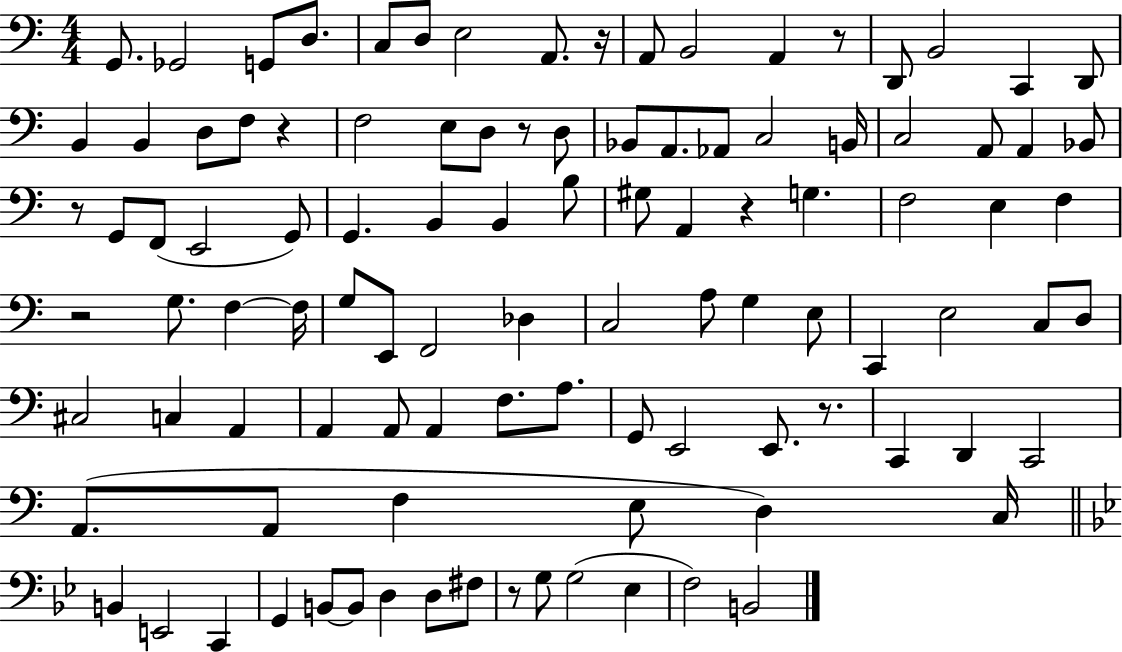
{
  \clef bass
  \numericTimeSignature
  \time 4/4
  \key c \major
  g,8. ges,2 g,8 d8. | c8 d8 e2 a,8. r16 | a,8 b,2 a,4 r8 | d,8 b,2 c,4 d,8 | \break b,4 b,4 d8 f8 r4 | f2 e8 d8 r8 d8 | bes,8 a,8. aes,8 c2 b,16 | c2 a,8 a,4 bes,8 | \break r8 g,8 f,8( e,2 g,8) | g,4. b,4 b,4 b8 | gis8 a,4 r4 g4. | f2 e4 f4 | \break r2 g8. f4~ f16 | g8 e,8 f,2 des4 | c2 a8 g4 e8 | c,4 e2 c8 d8 | \break cis2 c4 a,4 | a,4 a,8 a,4 f8. a8. | g,8 e,2 e,8. r8. | c,4 d,4 c,2 | \break a,8.( a,8 f4 e8 d4) c16 | \bar "||" \break \key bes \major b,4 e,2 c,4 | g,4 b,8~ b,8 d4 d8 fis8 | r8 g8 g2( ees4 | f2) b,2 | \break \bar "|."
}